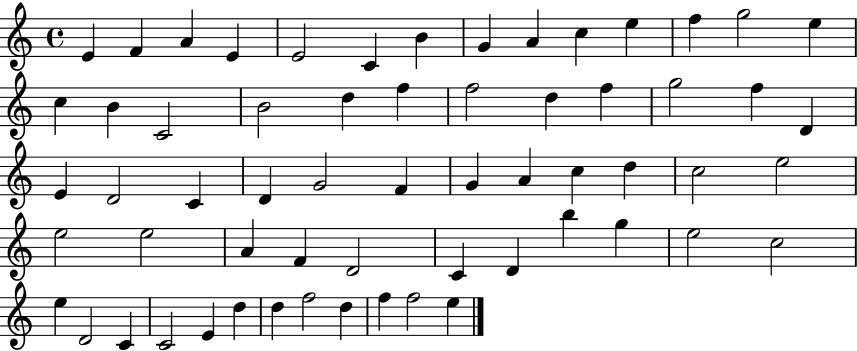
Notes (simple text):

E4/q F4/q A4/q E4/q E4/h C4/q B4/q G4/q A4/q C5/q E5/q F5/q G5/h E5/q C5/q B4/q C4/h B4/h D5/q F5/q F5/h D5/q F5/q G5/h F5/q D4/q E4/q D4/h C4/q D4/q G4/h F4/q G4/q A4/q C5/q D5/q C5/h E5/h E5/h E5/h A4/q F4/q D4/h C4/q D4/q B5/q G5/q E5/h C5/h E5/q D4/h C4/q C4/h E4/q D5/q D5/q F5/h D5/q F5/q F5/h E5/q